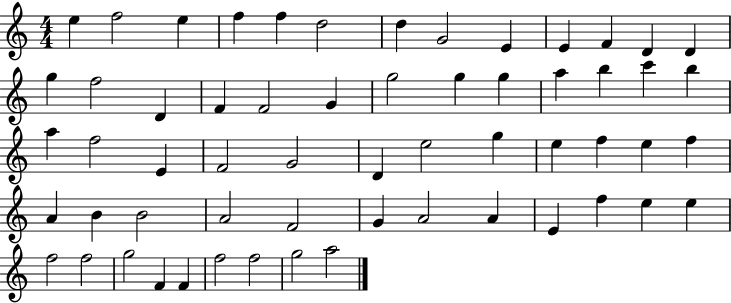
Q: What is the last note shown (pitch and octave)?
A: A5